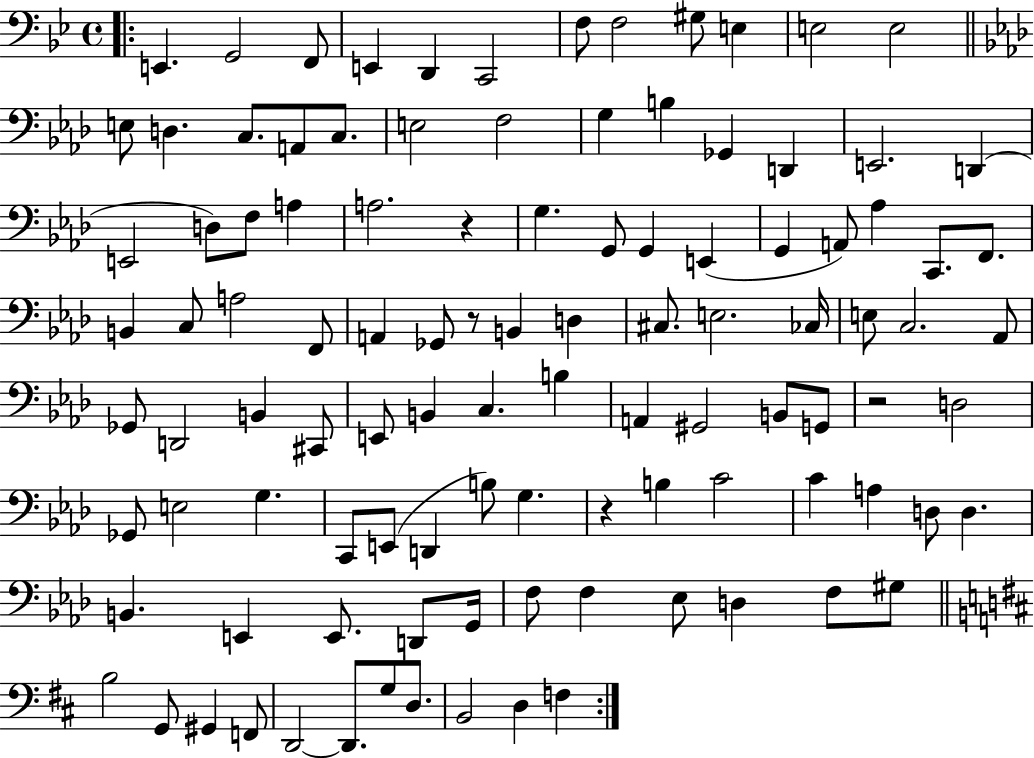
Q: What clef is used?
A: bass